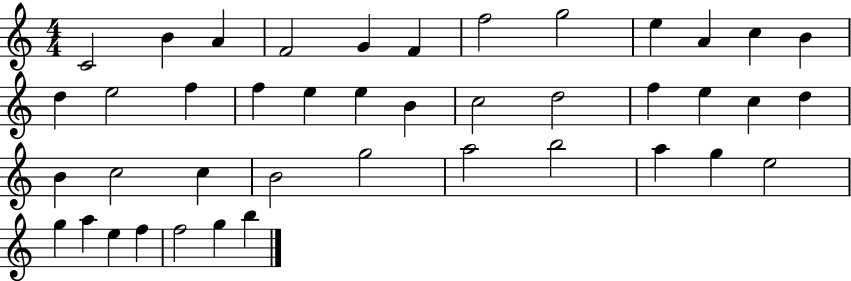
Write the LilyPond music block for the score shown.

{
  \clef treble
  \numericTimeSignature
  \time 4/4
  \key c \major
  c'2 b'4 a'4 | f'2 g'4 f'4 | f''2 g''2 | e''4 a'4 c''4 b'4 | \break d''4 e''2 f''4 | f''4 e''4 e''4 b'4 | c''2 d''2 | f''4 e''4 c''4 d''4 | \break b'4 c''2 c''4 | b'2 g''2 | a''2 b''2 | a''4 g''4 e''2 | \break g''4 a''4 e''4 f''4 | f''2 g''4 b''4 | \bar "|."
}